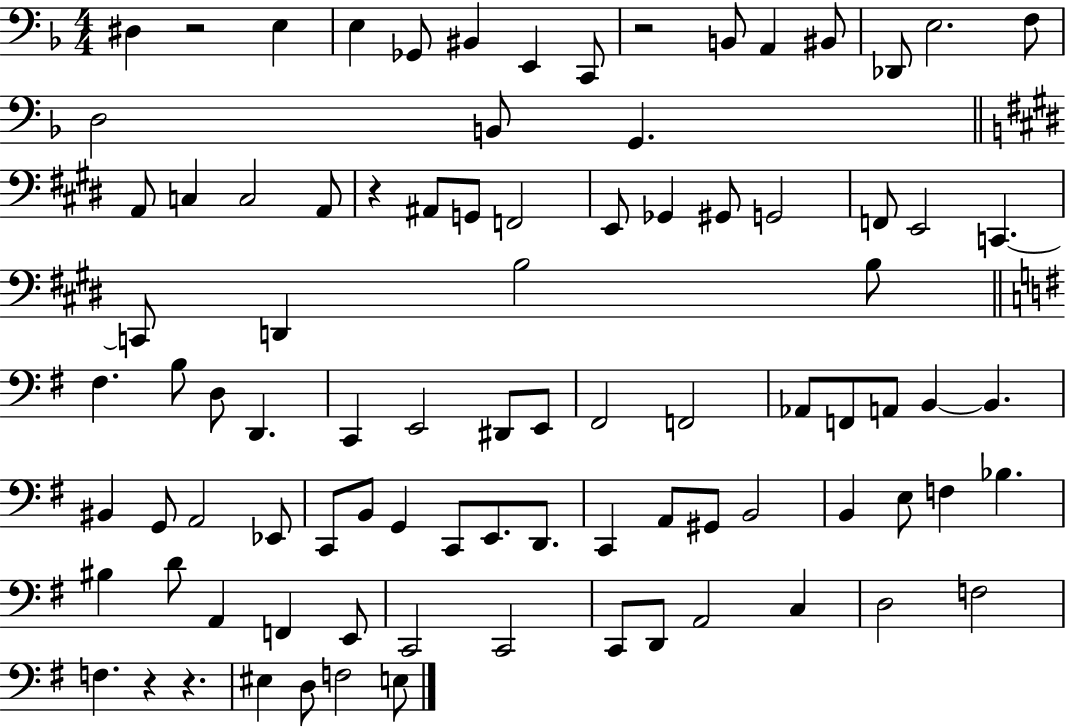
D#3/q R/h E3/q E3/q Gb2/e B#2/q E2/q C2/e R/h B2/e A2/q B#2/e Db2/e E3/h. F3/e D3/h B2/e G2/q. A2/e C3/q C3/h A2/e R/q A#2/e G2/e F2/h E2/e Gb2/q G#2/e G2/h F2/e E2/h C2/q. C2/e D2/q B3/h B3/e F#3/q. B3/e D3/e D2/q. C2/q E2/h D#2/e E2/e F#2/h F2/h Ab2/e F2/e A2/e B2/q B2/q. B#2/q G2/e A2/h Eb2/e C2/e B2/e G2/q C2/e E2/e. D2/e. C2/q A2/e G#2/e B2/h B2/q E3/e F3/q Bb3/q. B#3/q D4/e A2/q F2/q E2/e C2/h C2/h C2/e D2/e A2/h C3/q D3/h F3/h F3/q. R/q R/q. E#3/q D3/e F3/h E3/e